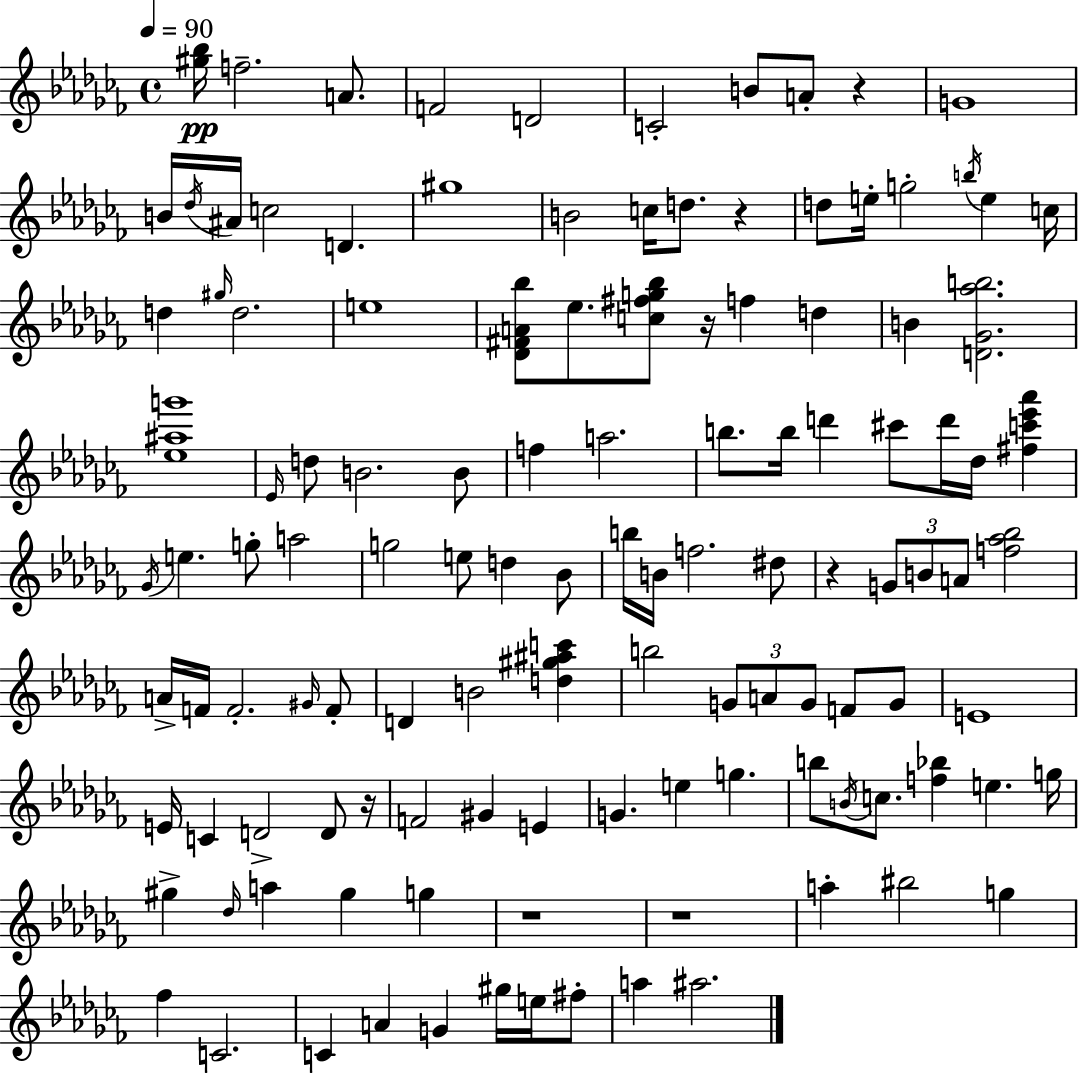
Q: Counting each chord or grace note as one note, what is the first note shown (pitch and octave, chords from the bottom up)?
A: [G#5,Bb5]